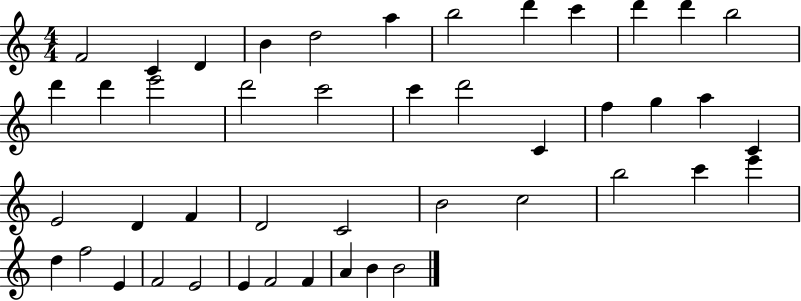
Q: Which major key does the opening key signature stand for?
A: C major